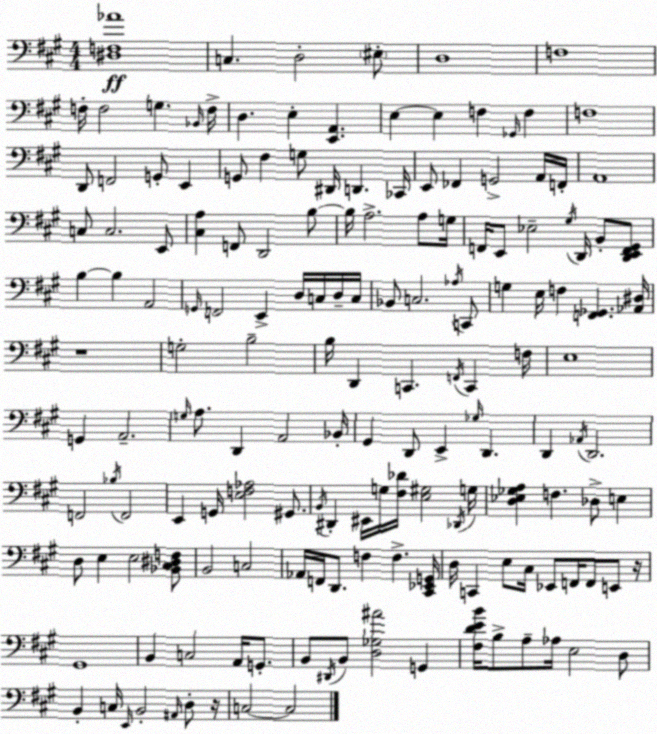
X:1
T:
M:4/4
L:1/8
K:A clef=bass
!ff![^D,=F,_A]8 | =C,3 .D,4 .^E, | D,8 | =F,8 |
.=F,/2 =F,4 =G,3 {_B,,/2} !accent!=F,/2 | D,3 .E,2 [E,,A,,]3 | E,2- E,2 =F,2 {_G,,/2} =F,2 | =F,8 |
D,, =F,,4 .=G,, E,,2 | =G,, F,2 =G, ^D,,/2 =D,,3 _C,,/2 | E,, _F,,2 !accent!=G,,4 A,,/2 .=F,,/2 | A,,8 |
=C, =C,6 E,, | [C,A,]2 =F,, D,,4 B,- | B,/2 !accent!A,6 A, =G,/2 | =F,,/2 E,, !tenuto!_E,4 {/G,/2} D,,/2 .B,, [D,,=E,,=F,,G,,] |
B,2- B,2 A,,4 | {=G,,/2} =F,,4 !accent!E,,2 D,/2 =C,/2 !tenuto!D,/2 =C,/2 | _B,, =C,6 {/_A,/2} =C,, | =G,2 E,/2 =F,2 [=F,,_G,,]3 [_A,,^D,]/2 |
z8 | .=G,4 !tenuto!B,4 | B,/2 D,,2 =C,,3 {/=F,,/2} =C,,2 =F,/2 | E,8 |
=G,,2 !tenuto!A,,6 | {=G,/2} A,3/2 D,,2 A,,4 ._B,,/2 | G,,2 D,, !accent!E,,2 {_G,/2} D,,3 | D,,2 {/_A,,/2} D,,6 |
=F,,4 {/_B,/2} =F,,4 | E,,2 =G,,/2 [E,=F,_A,]4 ^G,,3/2 | {/B,,/2} .^D,,2 ^E,,/2 =G,/2 [F,_D]/2 [=E,^G,]4 {/_D,,/2} =G,/2 | [D,_E,_G,A,]2 =F,3 !accent!_D, =E,2 |
D, E,2 E,4 [_B,,C,^D,=F,] | B,,4 =C,4 | _A,,/2 =F,,/2 D,,3/2 =F,2 !accent!=F,3 [C,,_E,,=G,,]/2 | D,/2 =C,,2 E, ^C,/2 _E,, =F,,/2 =F,, =E,, z/2 |
G,,8 | B,,2 =C,4 A,,/2 .=G,,3/2 | B,, {/^D,,/2} B,, [=D,_G,^A]4 =G,,2 | [F,DEB]/2 !accent!B, !tenuto!A, _A,/2 E,4 D, |
.B,,2 =C,/2 {E,,/2} .B,,4 {^A,,/2} .D, z/2 | =C,4- =C,4 |]